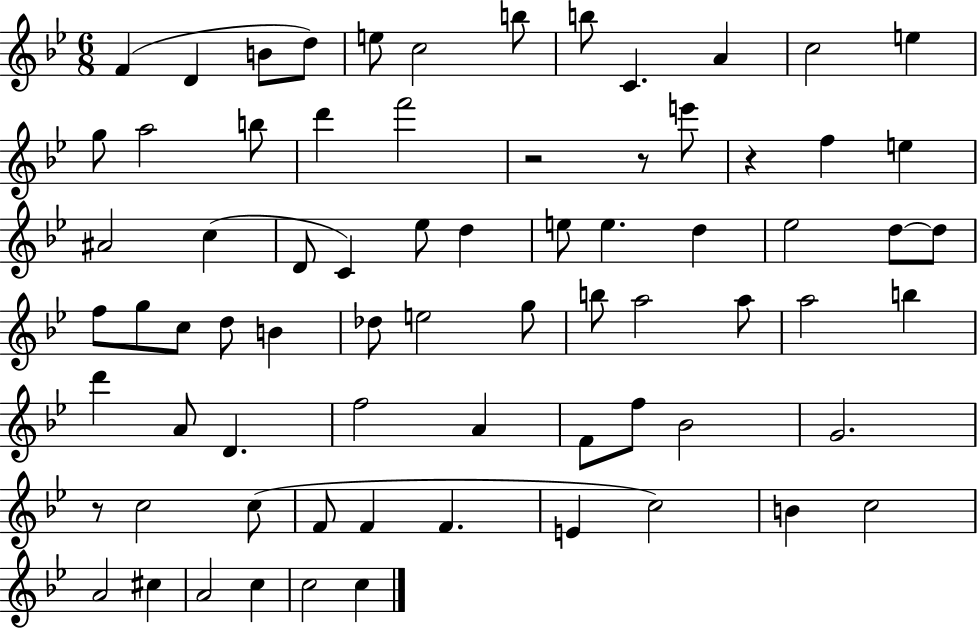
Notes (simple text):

F4/q D4/q B4/e D5/e E5/e C5/h B5/e B5/e C4/q. A4/q C5/h E5/q G5/e A5/h B5/e D6/q F6/h R/h R/e E6/e R/q F5/q E5/q A#4/h C5/q D4/e C4/q Eb5/e D5/q E5/e E5/q. D5/q Eb5/h D5/e D5/e F5/e G5/e C5/e D5/e B4/q Db5/e E5/h G5/e B5/e A5/h A5/e A5/h B5/q D6/q A4/e D4/q. F5/h A4/q F4/e F5/e Bb4/h G4/h. R/e C5/h C5/e F4/e F4/q F4/q. E4/q C5/h B4/q C5/h A4/h C#5/q A4/h C5/q C5/h C5/q